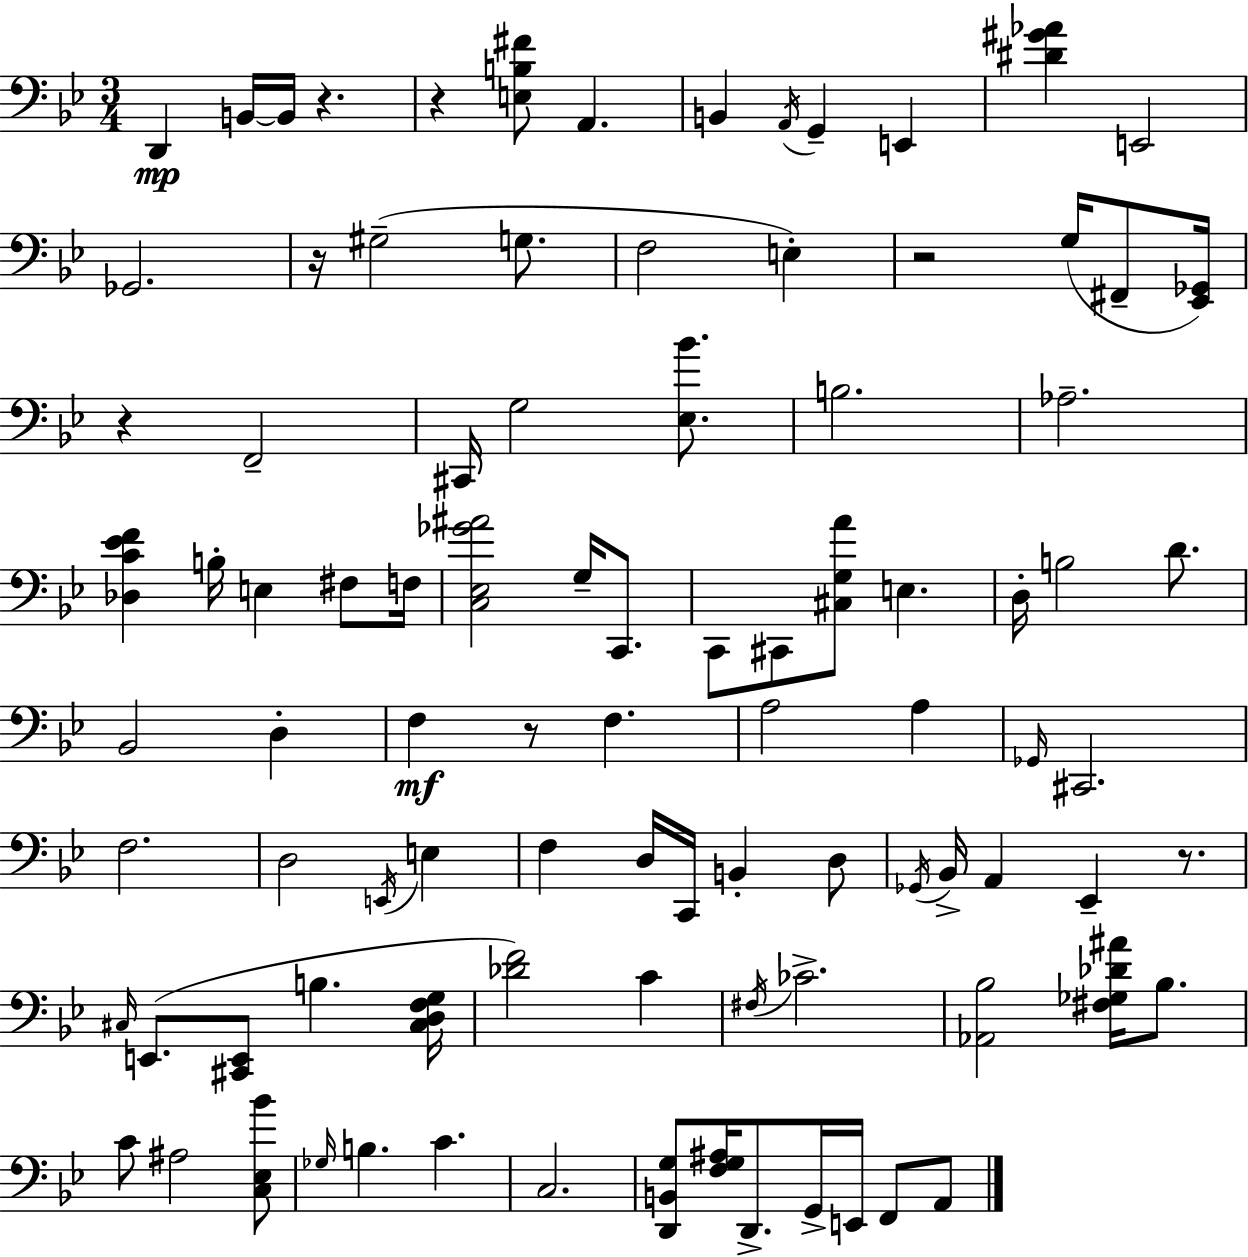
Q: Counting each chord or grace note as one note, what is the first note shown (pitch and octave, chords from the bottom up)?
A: D2